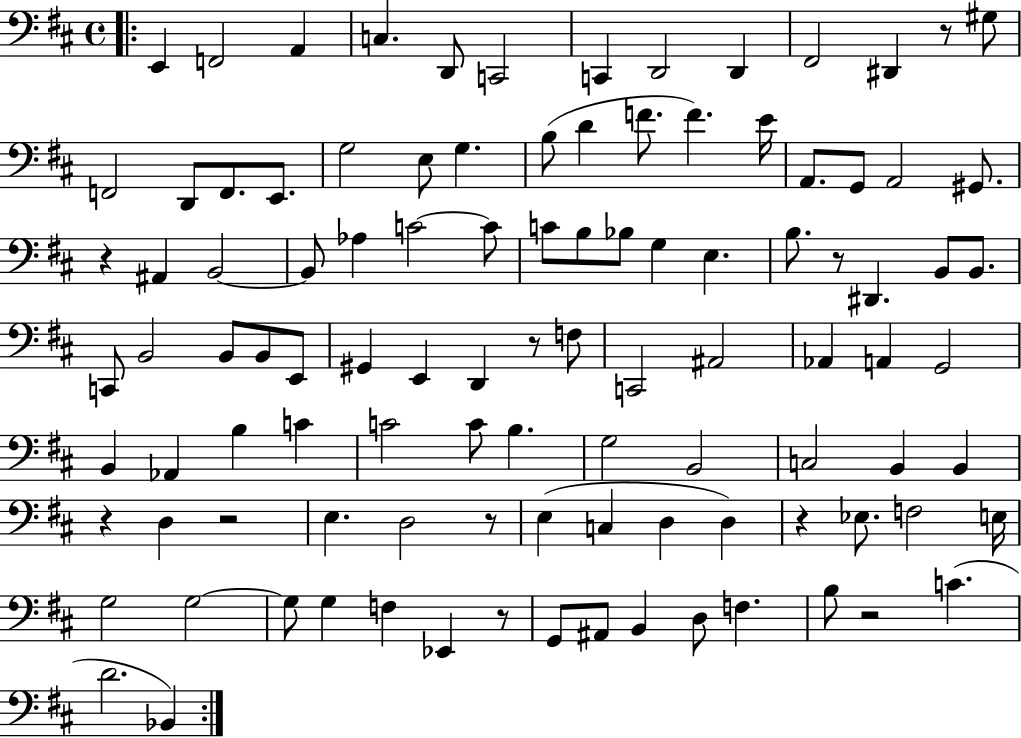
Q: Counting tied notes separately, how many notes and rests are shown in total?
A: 104